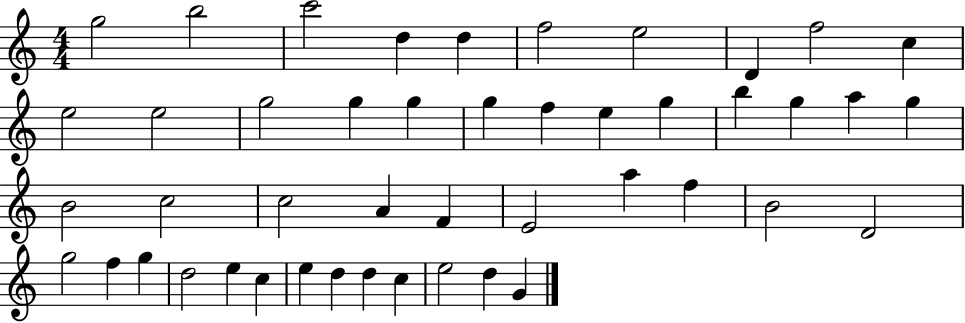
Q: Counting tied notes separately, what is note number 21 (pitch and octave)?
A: G5